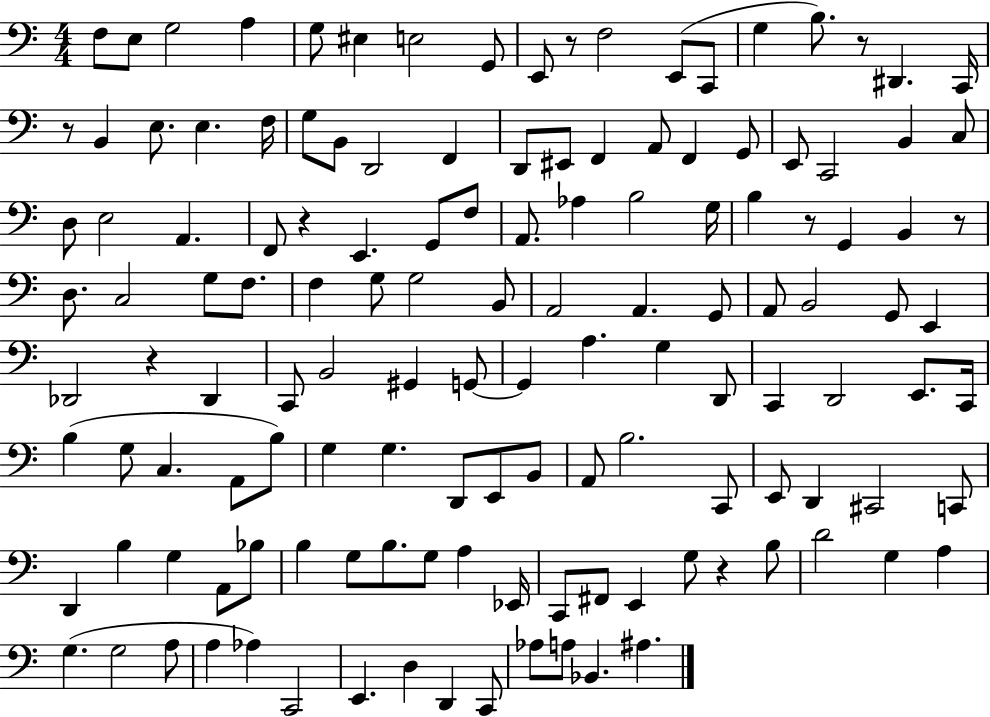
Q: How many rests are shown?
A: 8